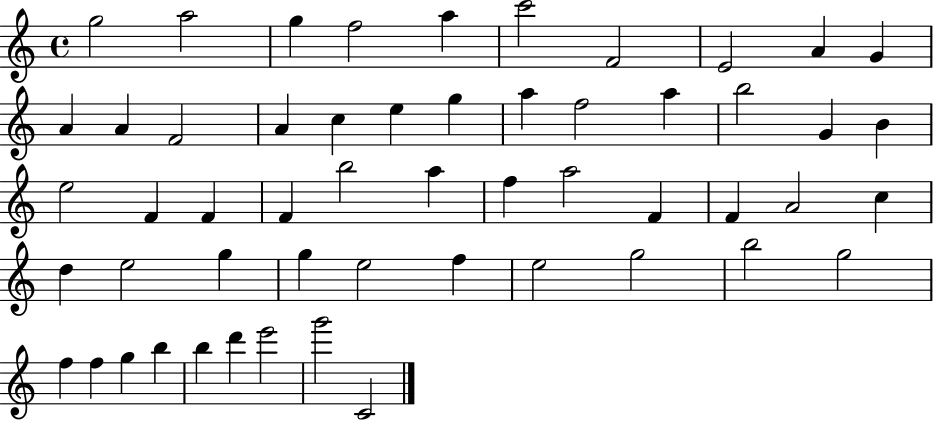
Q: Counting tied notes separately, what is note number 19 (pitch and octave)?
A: F5